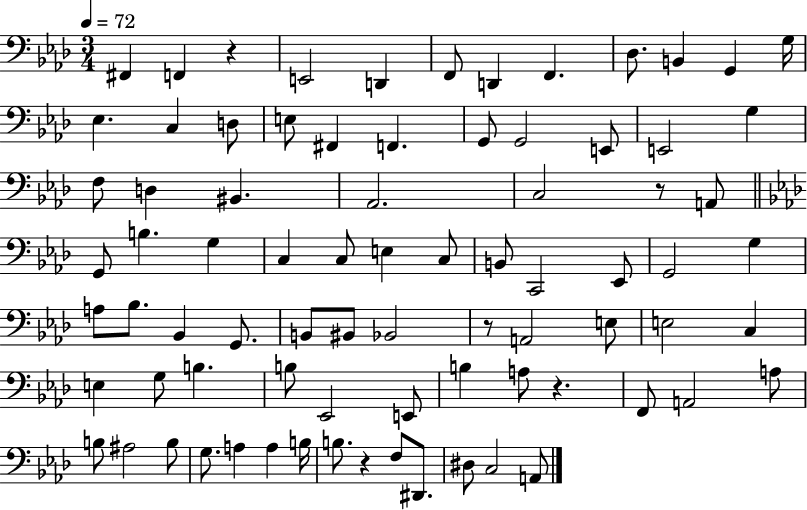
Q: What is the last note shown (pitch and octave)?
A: A2